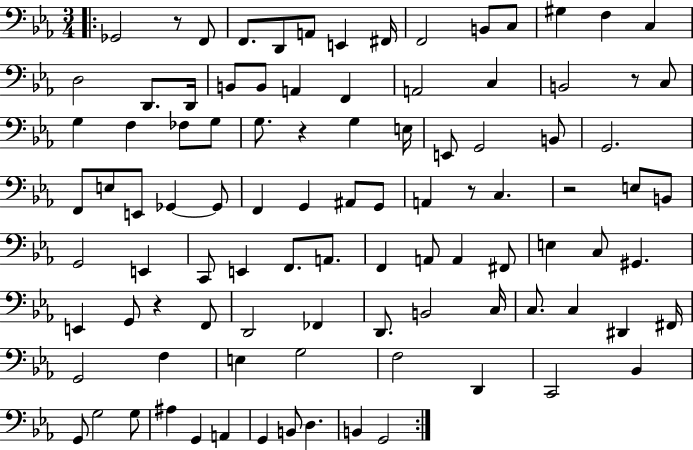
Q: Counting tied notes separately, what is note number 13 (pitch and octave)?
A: C3